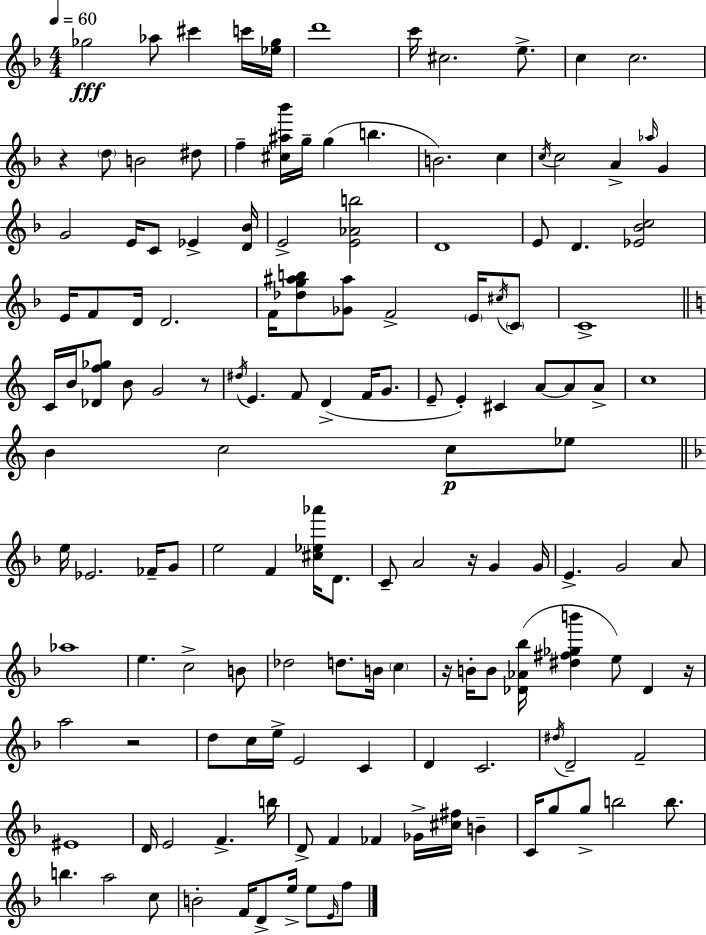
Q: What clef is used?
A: treble